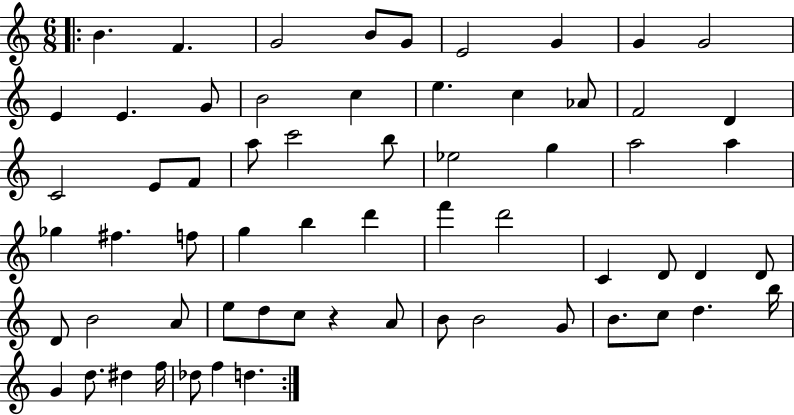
B4/q. F4/q. G4/h B4/e G4/e E4/h G4/q G4/q G4/h E4/q E4/q. G4/e B4/h C5/q E5/q. C5/q Ab4/e F4/h D4/q C4/h E4/e F4/e A5/e C6/h B5/e Eb5/h G5/q A5/h A5/q Gb5/q F#5/q. F5/e G5/q B5/q D6/q F6/q D6/h C4/q D4/e D4/q D4/e D4/e B4/h A4/e E5/e D5/e C5/e R/q A4/e B4/e B4/h G4/e B4/e. C5/e D5/q. B5/s G4/q D5/e. D#5/q F5/s Db5/e F5/q D5/q.